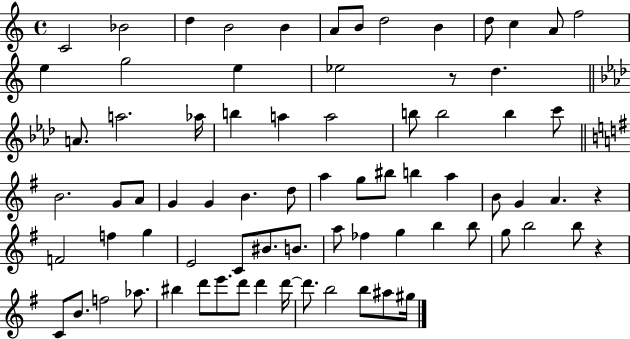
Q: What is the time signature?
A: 4/4